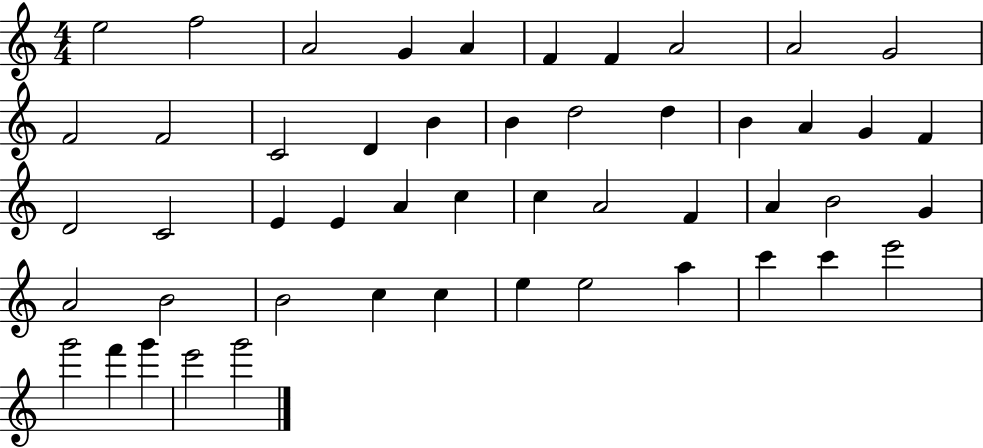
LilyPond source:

{
  \clef treble
  \numericTimeSignature
  \time 4/4
  \key c \major
  e''2 f''2 | a'2 g'4 a'4 | f'4 f'4 a'2 | a'2 g'2 | \break f'2 f'2 | c'2 d'4 b'4 | b'4 d''2 d''4 | b'4 a'4 g'4 f'4 | \break d'2 c'2 | e'4 e'4 a'4 c''4 | c''4 a'2 f'4 | a'4 b'2 g'4 | \break a'2 b'2 | b'2 c''4 c''4 | e''4 e''2 a''4 | c'''4 c'''4 e'''2 | \break g'''2 f'''4 g'''4 | e'''2 g'''2 | \bar "|."
}